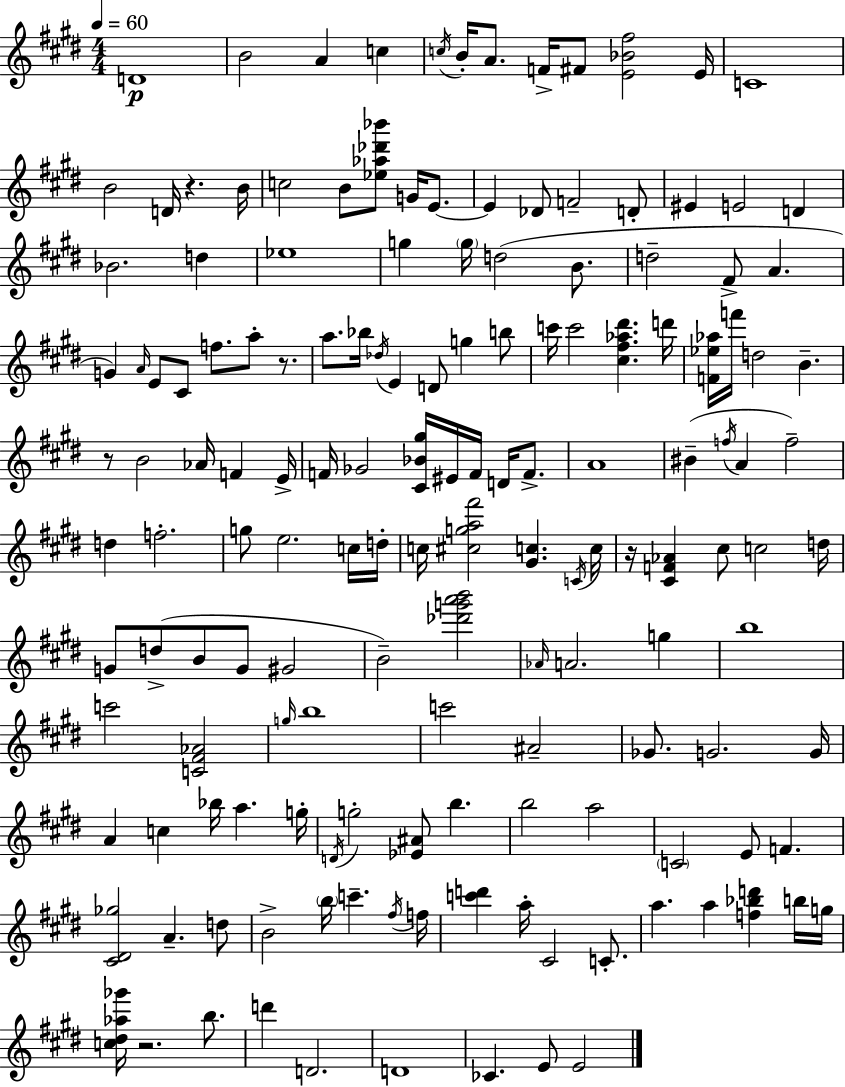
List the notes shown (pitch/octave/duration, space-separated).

D4/w B4/h A4/q C5/q {C5/s} B4/s A4/e. F4/s F#4/e [E4,Bb4,F#5]/h E4/s C4/w B4/h D4/s R/q. B4/s C5/h B4/e [Eb5,Ab5,Db6,Bb6]/e G4/s E4/e. E4/q Db4/e F4/h D4/e E#4/q E4/h D4/q Bb4/h. D5/q Eb5/w G5/q G5/s D5/h B4/e. D5/h F#4/e A4/q. G4/q {A4/s} E4/e C#4/e F5/e. A5/e R/e. A5/e. Bb5/s {Db5/s} E4/q D4/e G5/q B5/e C6/s C6/h [C#5,F#5,Ab5,D#6]/q. D6/s [F4,Eb5,Ab5]/s F6/s D5/h B4/q. R/e B4/h Ab4/s F4/q E4/s F4/s Gb4/h [C#4,Bb4,G#5]/s E#4/s F4/s D4/s F4/e. A4/w B#4/q {F5/s} A4/q F5/h D5/q F5/h. G5/e E5/h. C5/s D5/s C5/s [C#5,G5,A5,F#6]/h [G#4,C5]/q. {C4/s} C5/s R/s [C#4,F4,Ab4]/q C#5/e C5/h D5/s G4/e D5/e B4/e G4/e G#4/h B4/h [Db6,G6,A6,B6]/h {Ab4/s} A4/h. G5/q B5/w C6/h [C4,F#4,Ab4]/h {G5/s} B5/w C6/h A#4/h Gb4/e. G4/h. G4/s A4/q C5/q Bb5/s A5/q. G5/s {D4/s} G5/h [Eb4,A#4]/e B5/q. B5/h A5/h C4/h E4/e F4/q. [C#4,D#4,Gb5]/h A4/q. D5/e B4/h B5/s C6/q. {F#5/s} F5/s [C6,D6]/q A5/s C#4/h C4/e. A5/q. A5/q [F5,Bb5,D6]/q B5/s G5/s [C5,D#5,Ab5,Gb6]/s R/h. B5/e. D6/q D4/h. D4/w Cb4/q. E4/e E4/h